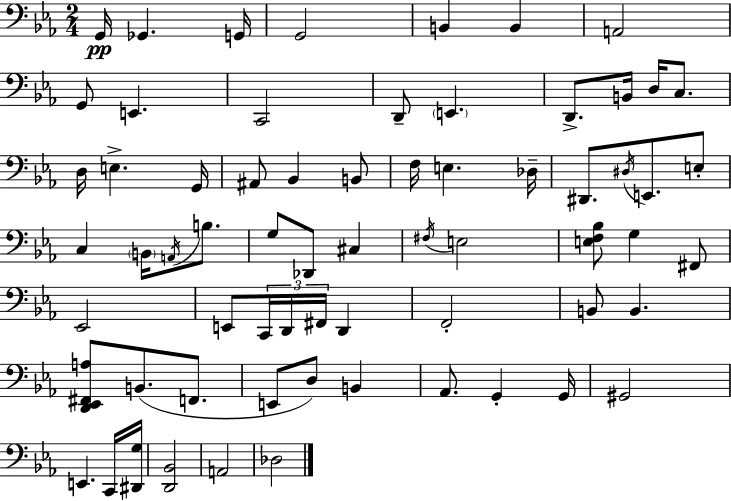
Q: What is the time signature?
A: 2/4